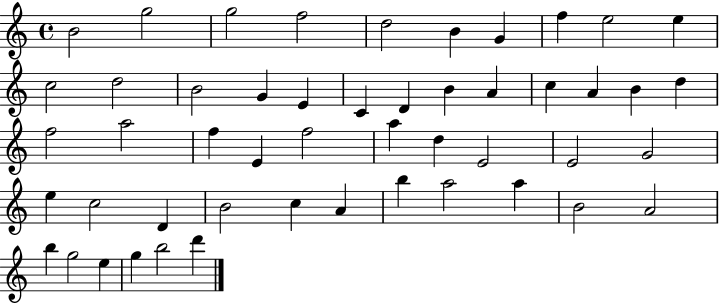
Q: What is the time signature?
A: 4/4